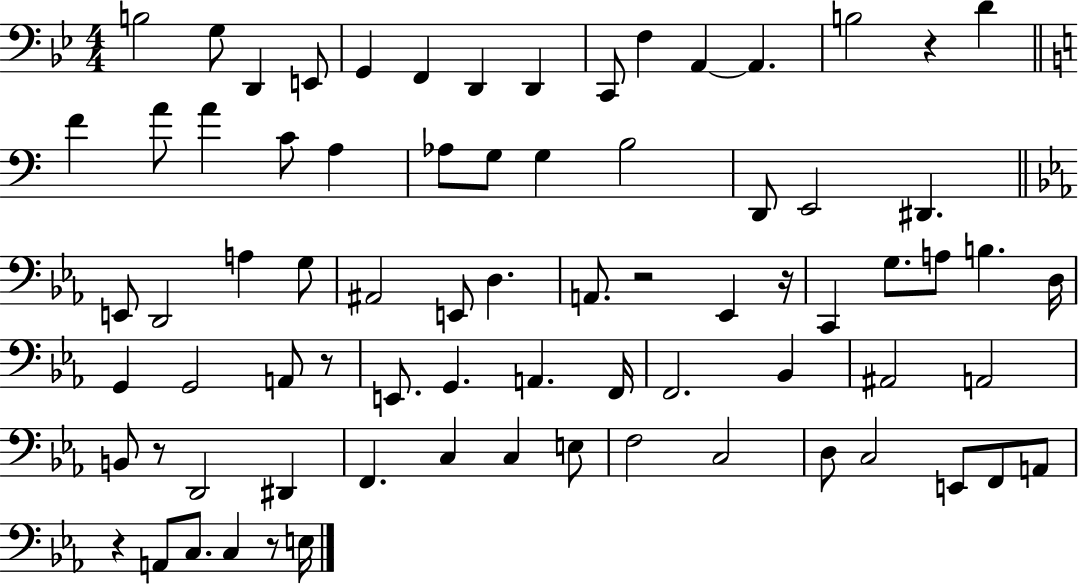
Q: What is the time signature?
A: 4/4